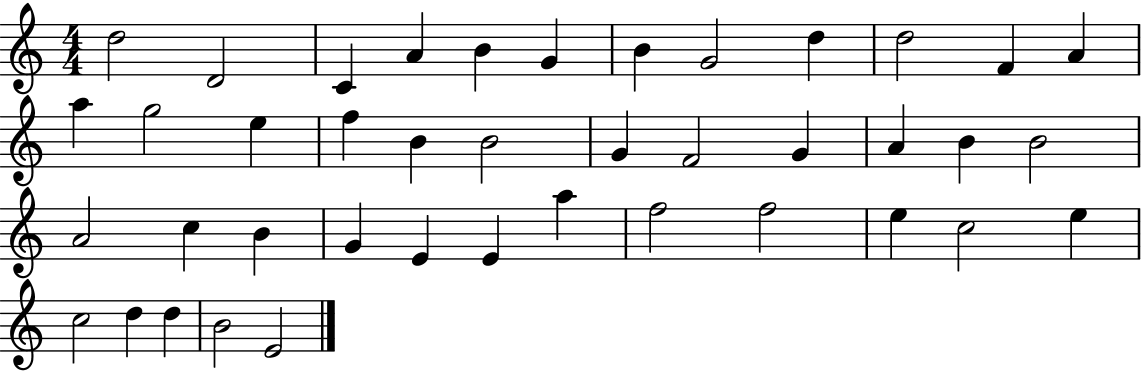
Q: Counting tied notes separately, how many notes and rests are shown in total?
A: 41